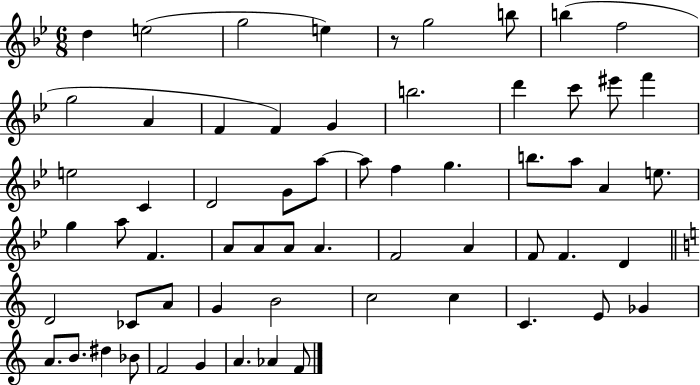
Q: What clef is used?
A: treble